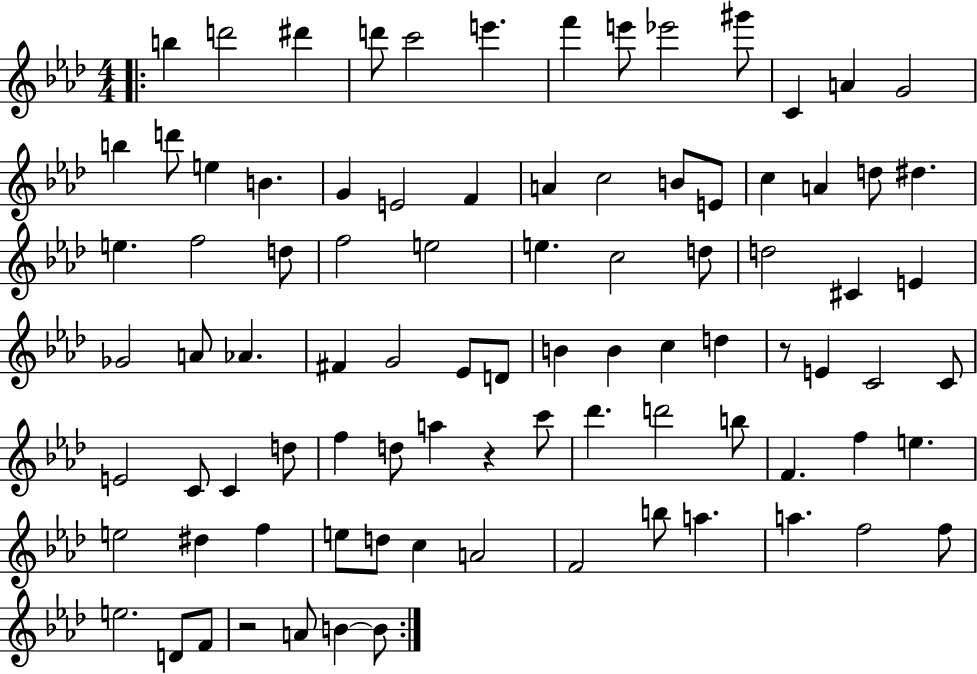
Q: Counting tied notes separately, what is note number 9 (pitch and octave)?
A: Eb6